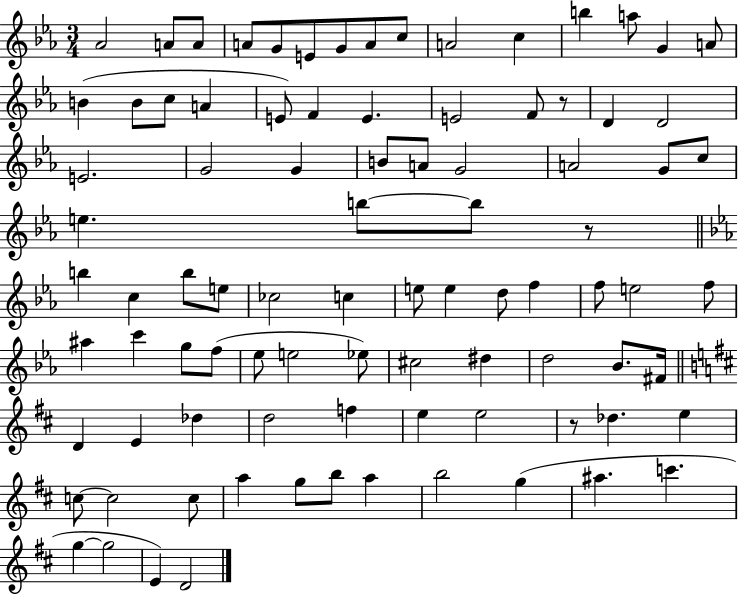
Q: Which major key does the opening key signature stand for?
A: Eb major